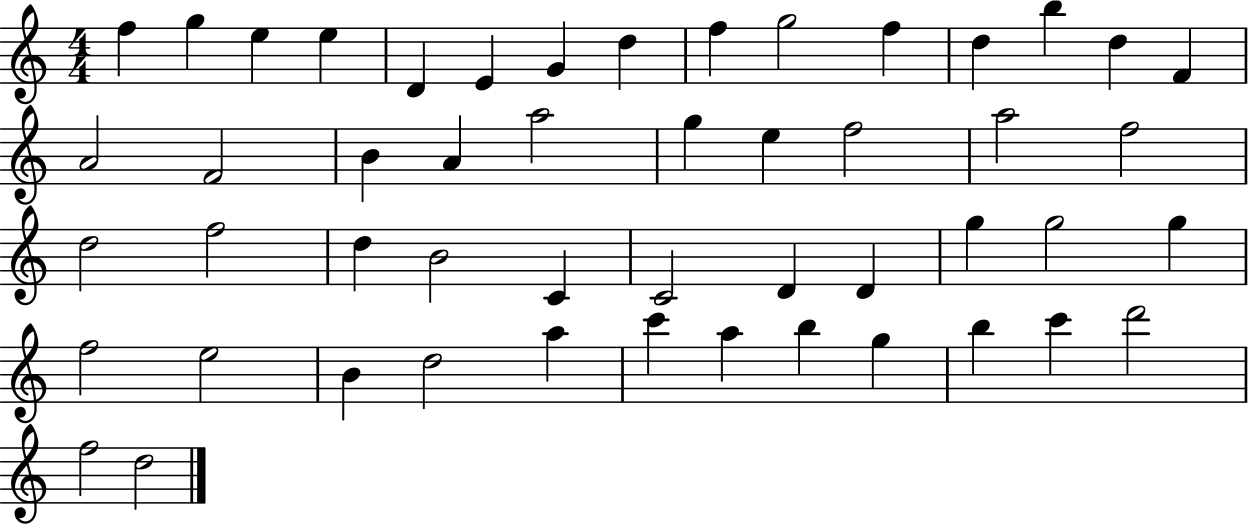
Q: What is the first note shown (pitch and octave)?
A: F5